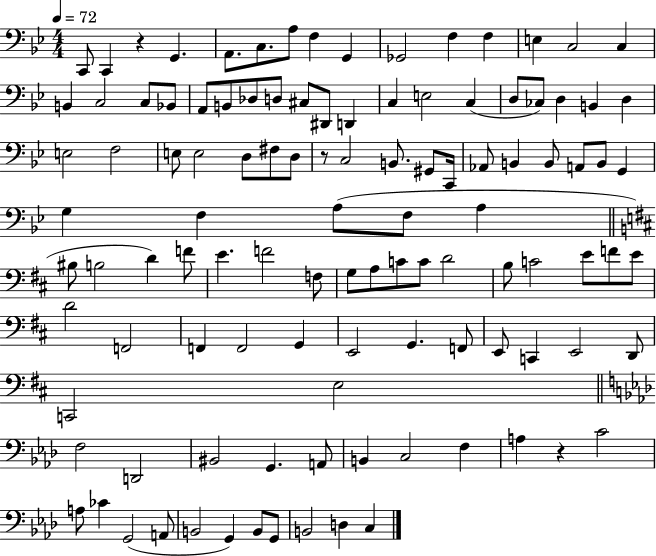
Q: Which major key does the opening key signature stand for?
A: Bb major